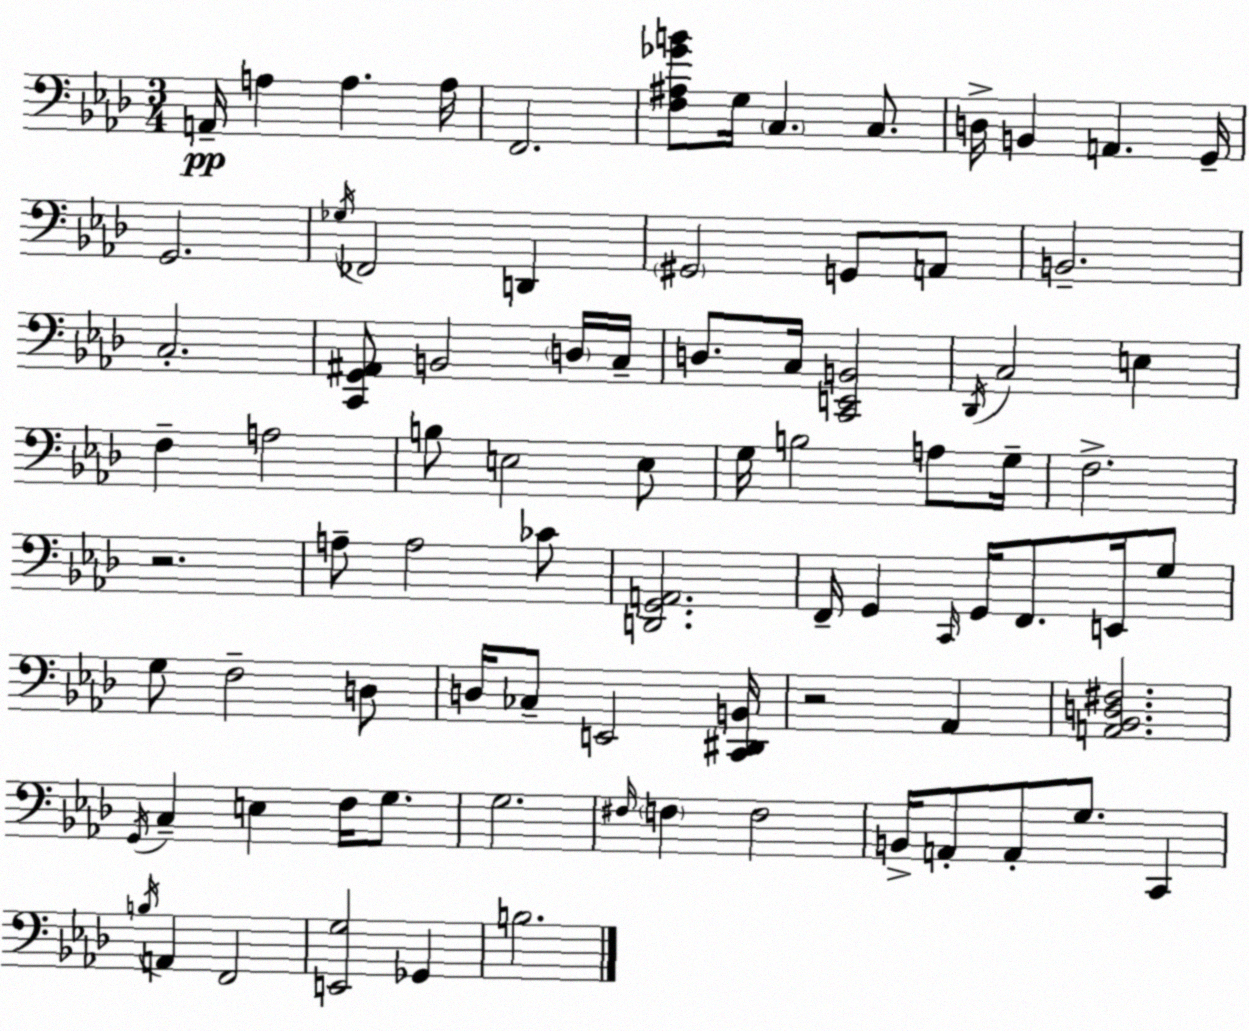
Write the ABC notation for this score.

X:1
T:
M:3/4
L:1/8
K:Fm clef=bass
!pp!!tenuto!=A,,/2 =A,2 =A,3 =A,/2 | F,,6 | [F,^A,_G=B] =G,/2 C,3 C,3/2 | !accent!=D,/2 =B,,2 =A,,3 !tenuto!G,,/2 |
G,,6 | {/_G,/2} _F,,4 =D,,2 | ^G,,4 =G,, =A,, | !tenuto!=B,,6 |
.C,6 | [C,,G,,^A,,] =B,,4 =D,/2 !tenuto!C,/2 | =D,3/2 C,/2 [C,,=E,,=B,,]4 | {/D,,/2} C,4 =E,2 |
!tenuto!F,2 =A,4 | =B, =E,4 =E, | G,/2 =B,4 =A, !tenuto!G,/2 | !accent!F,6 |
z6 | !tenuto!=A, =A,4 _C | [=D,,G,,=A,,]6 | !tenuto!F,,/2 G,,2 {C,,/2} G,,/2 F,,3/2 =E,,/2 G, |
G, !tenuto!F,4 =D, | =D,/2 !tenuto!_C, =E,,4 [=C,,^D,,=B,,]/2 | z4 A,,2 | [=A,,B,,=D,^F,]6 |
{/G,,/2} !tenuto!C,2 =E,2 F,/2 G,3/2 | G,6 | {^F,/2} =F,2 =F,4 | !accent!=B,,/2 .=A,, .=A,, G,3/2 C,,2 |
{/=B,/2} =A,,2 F,,4 | [=E,,G,]4 _G,,2 | =B,6 |]